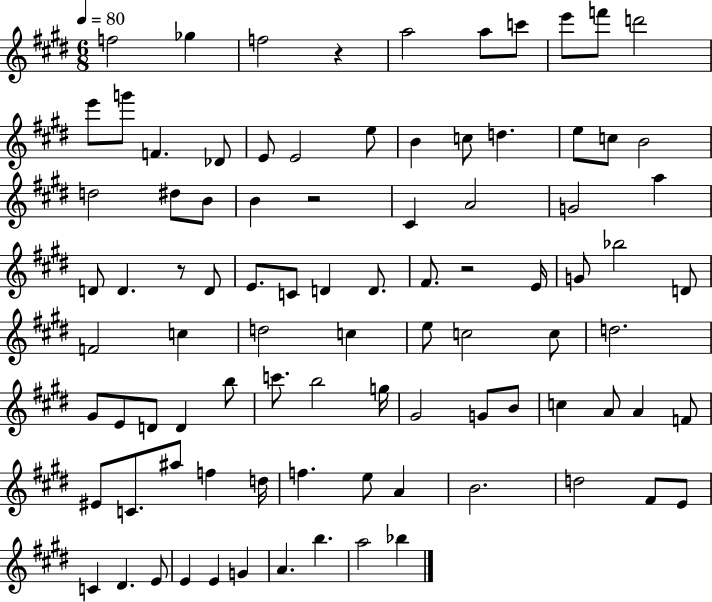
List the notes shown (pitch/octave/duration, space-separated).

F5/h Gb5/q F5/h R/q A5/h A5/e C6/e E6/e F6/e D6/h E6/e G6/e F4/q. Db4/e E4/e E4/h E5/e B4/q C5/e D5/q. E5/e C5/e B4/h D5/h D#5/e B4/e B4/q R/h C#4/q A4/h G4/h A5/q D4/e D4/q. R/e D4/e E4/e. C4/e D4/q D4/e. F#4/e. R/h E4/s G4/e Bb5/h D4/e F4/h C5/q D5/h C5/q E5/e C5/h C5/e D5/h. G#4/e E4/e D4/e D4/q B5/e C6/e. B5/h G5/s G#4/h G4/e B4/e C5/q A4/e A4/q F4/e E#4/e C4/e. A#5/e F5/q D5/s F5/q. E5/e A4/q B4/h. D5/h F#4/e E4/e C4/q D#4/q. E4/e E4/q E4/q G4/q A4/q. B5/q. A5/h Bb5/q